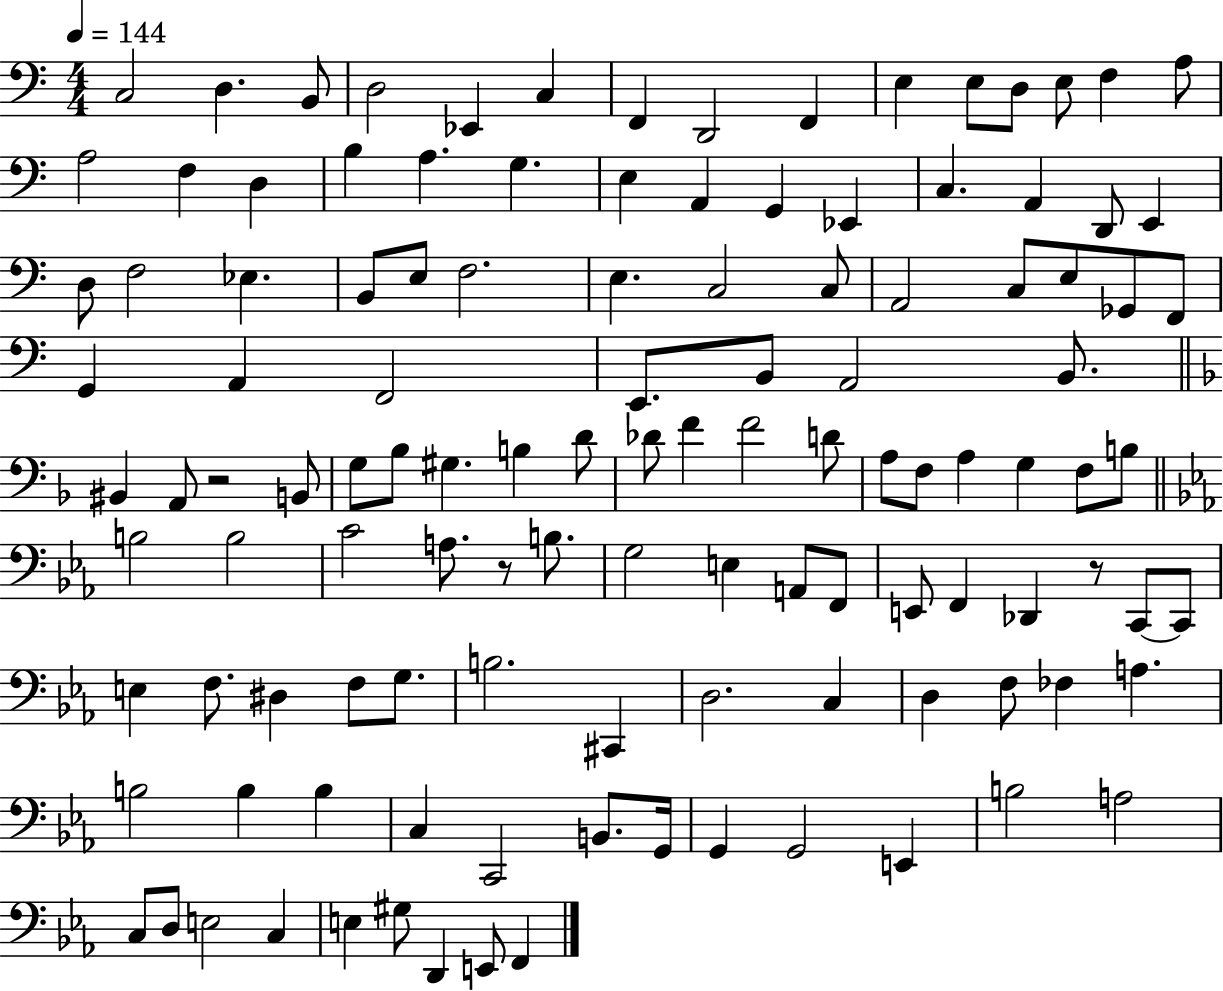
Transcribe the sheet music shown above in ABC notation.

X:1
T:
M:4/4
L:1/8
Q:1/4=144
K:C clef=bass
C,4 D,3 B,, | D,4 _E,,2 C,2 | F,,2 D,,4 F,,2 | E,2 E, D, E, F,2 A, |
A,4 F,2 D,2 | B,2 A,3 G,3 | E,2 A,,2 G,,2 _E,,2 | C,3 A,,2 D,, E,,2 |
D, F,4 _E,3 | B,, E, F,6 | E,3 C,4 C, | A,,4 C, E, _G,, F,, |
G,,2 A,,2 F,,4 | E,,3/2 B,, A,,4 B,,3/2 ||
K:F clef=bass
^B,,2 A,, z4 =B,, | G, B, ^G,3 =B,2 D | _D F2 F4 =D | A, F, A,2 G,2 F, =B, ||
K:Eb clef=bass
=B,4 =B,4 | C4 =A,3/2 z =B,3/2 | G,4 =E,2 =A,, F,, | =E,, F,,2 _D,,2 z C,,- C,, |
=E,2 F,3/2 ^D,2 F, G,3/2 | =B,6 ^C,,2 | D,6 C,2 | D,2 F, _F,2 =A,3 |
=B,4 =B,2 =B,2 | C,2 C,,4 =B,,3/2 G,,/2 | G,,2 G,,4 =E,,2 | =B,4 =A,4 |
C, D, =E,4 C,2 | =E,2 ^G, D,,2 =E,, F,,2 |]